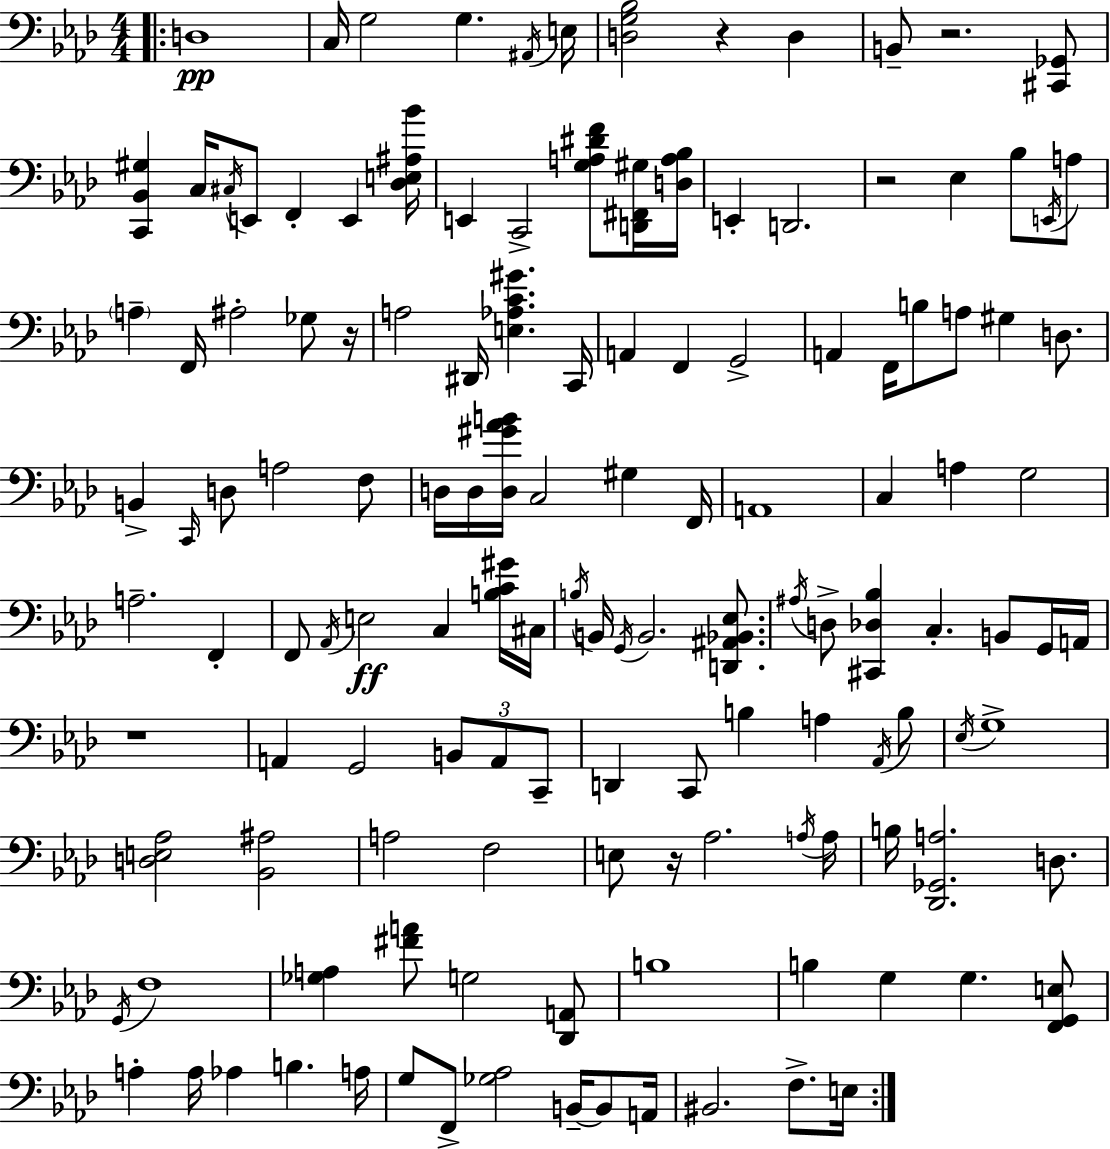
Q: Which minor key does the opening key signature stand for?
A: F minor